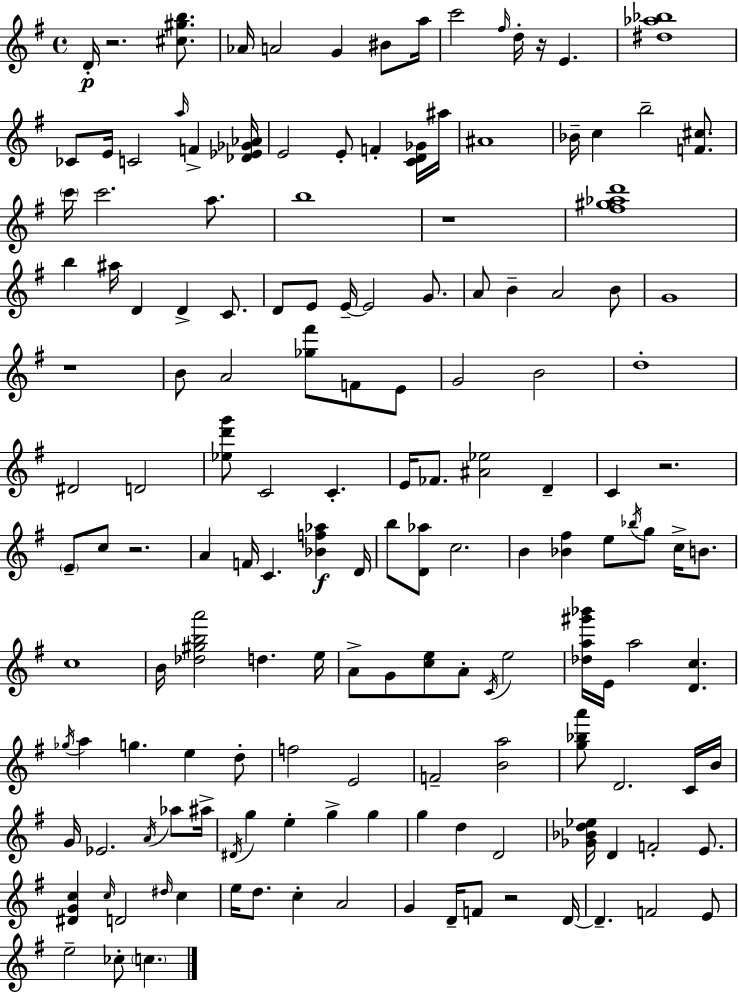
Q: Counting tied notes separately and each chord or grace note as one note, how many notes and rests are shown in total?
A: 154